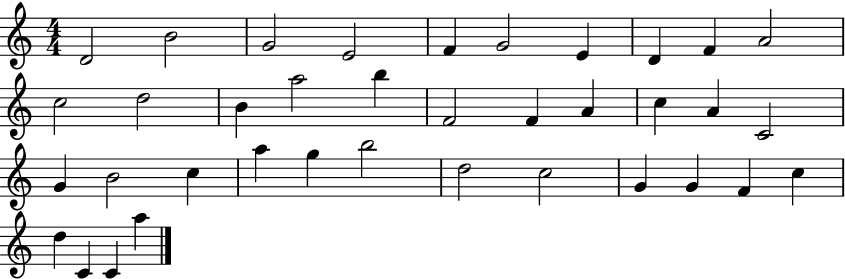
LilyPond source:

{
  \clef treble
  \numericTimeSignature
  \time 4/4
  \key c \major
  d'2 b'2 | g'2 e'2 | f'4 g'2 e'4 | d'4 f'4 a'2 | \break c''2 d''2 | b'4 a''2 b''4 | f'2 f'4 a'4 | c''4 a'4 c'2 | \break g'4 b'2 c''4 | a''4 g''4 b''2 | d''2 c''2 | g'4 g'4 f'4 c''4 | \break d''4 c'4 c'4 a''4 | \bar "|."
}